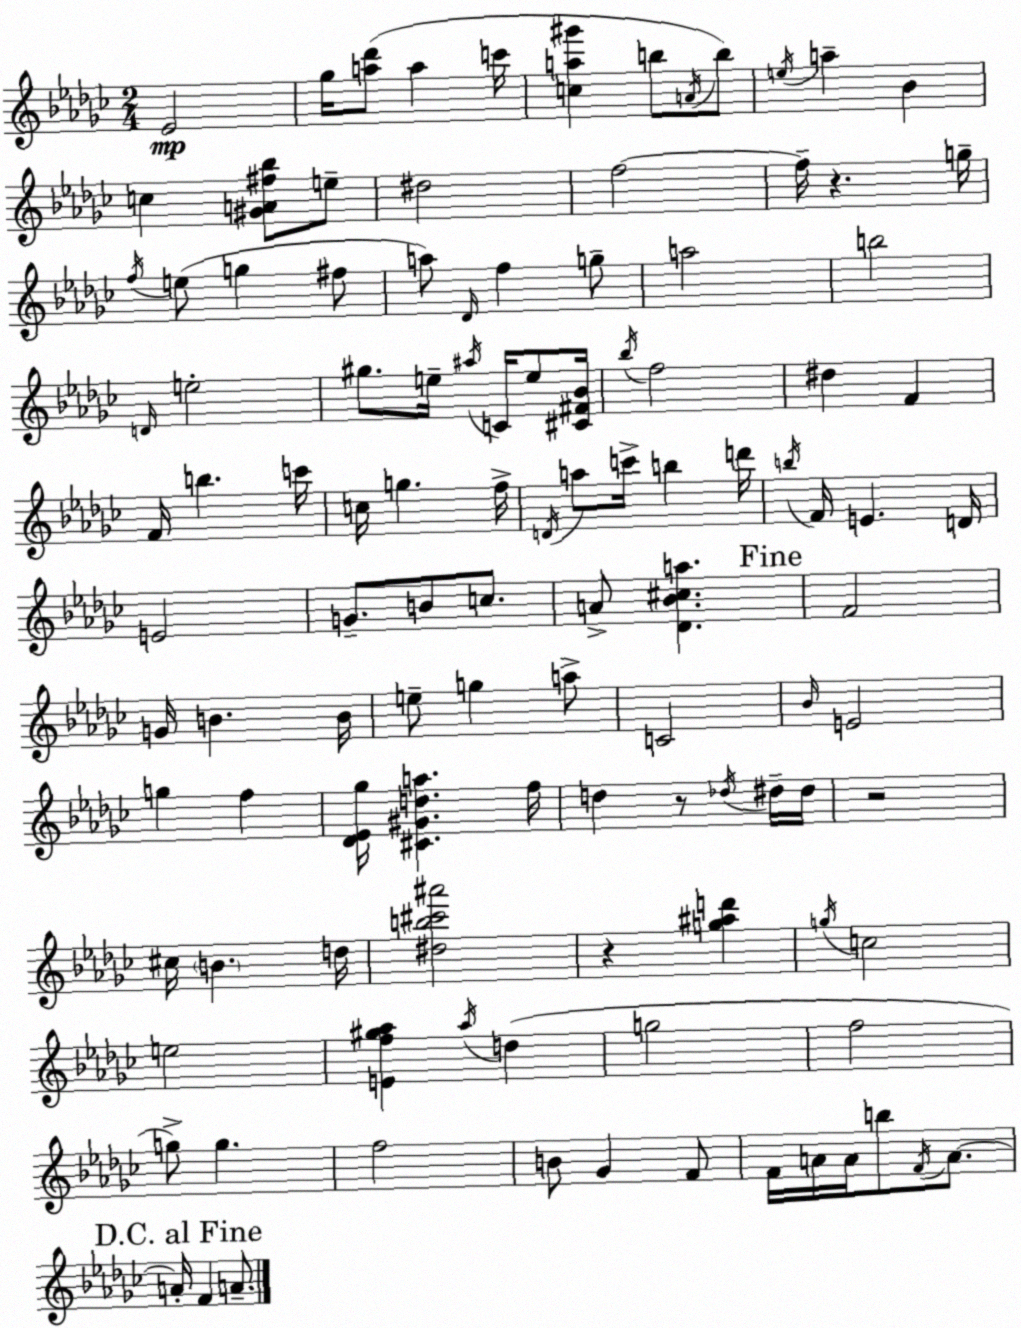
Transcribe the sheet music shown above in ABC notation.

X:1
T:
M:2/4
L:1/8
K:Ebm
!mp!E4 | g/2 ([=ad'] =a2 =c'/2 | [=c=a^g']2 =b {/=A/2} =b) | {/=e/2} !tenuto!=a2 B2 |
=c2 [^G=A^fb] !tenuto!=e | ^d4 | f4- | !tenuto!f/2 z3 !tenuto!=g/2 |
{/f/2} (=e =g2 ^f | =a) {D/2} f2 !tenuto!=g | =a4 | =b4 |
{=D/2} .=e4 | ^g3/2 !tenuto!=e/2 {/^a/2} =C/2 =e [^C^FB]/2 | {/b/2} f4 | ^d2 F2 |
F/2 =b3 =c'/2 | =c/2 =g3 !accent!f/2 | {/=D/2} =a !accent!=c'/2 =b2 =d'/2 | {/=b/2} F/2 =E3 =D/2 |
=E4 | !tenuto!=G3/2 =B =c3/2 | !accent!=A [DB^c=a]3 "^Fine"| F4 |
=G/2 =B3 =B/2 | !tenuto!=e =g2 !accent!=a | =C4 | {B/2} =E4 |
=g2 f2 | [DEg]/2 [^C^G=d=a]3 f/2 | =d2 z {/_d/2} !tenuto!^d/2 ^d/2 | z4 |
^c/2 =B3 =d/2 | [^d=b^c'^a']4 | z2 [=g^a=d']2 | {/=g/2} =c4 |
=e4 | [=Ef^ga]2 {/a/2} (=d2 | =g4 | f4 |
!accent!=g) =g3 | f4 | =B G2 F | F/2 =A/2 =A/2 =b {/F/2} =A3/2- |
.=A/2 F2 !tenuto!=A3/2 "^D.C. al Fine"|]